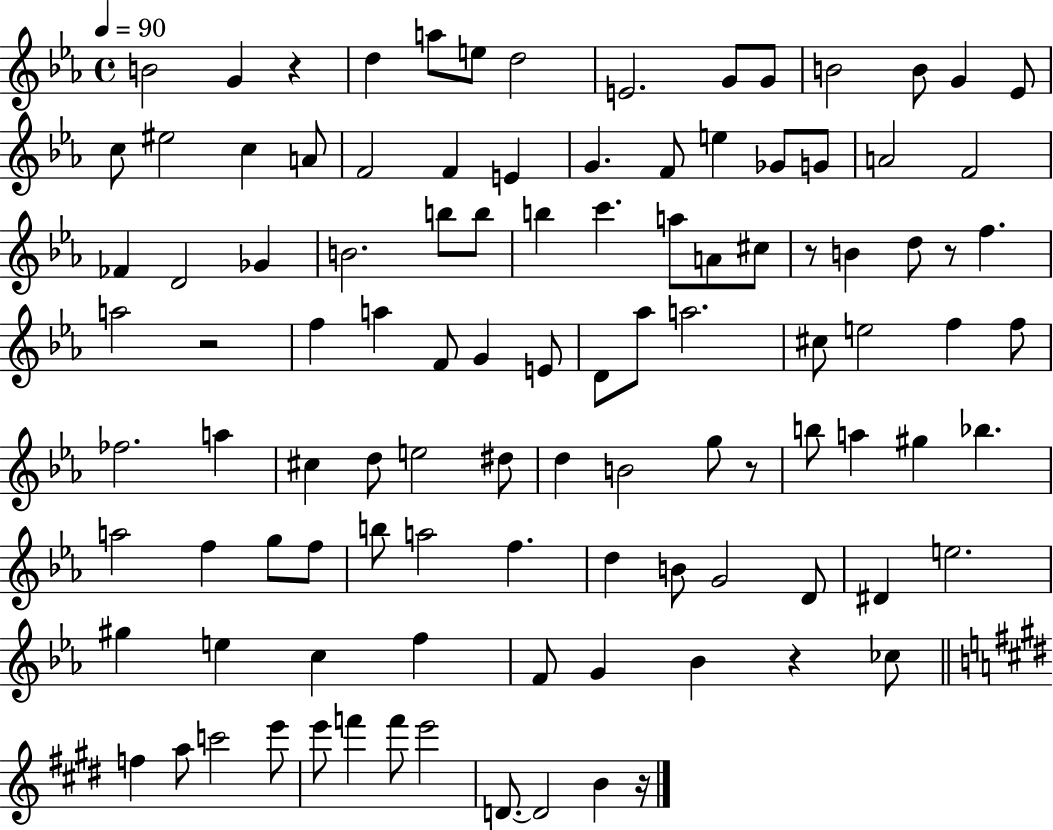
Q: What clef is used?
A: treble